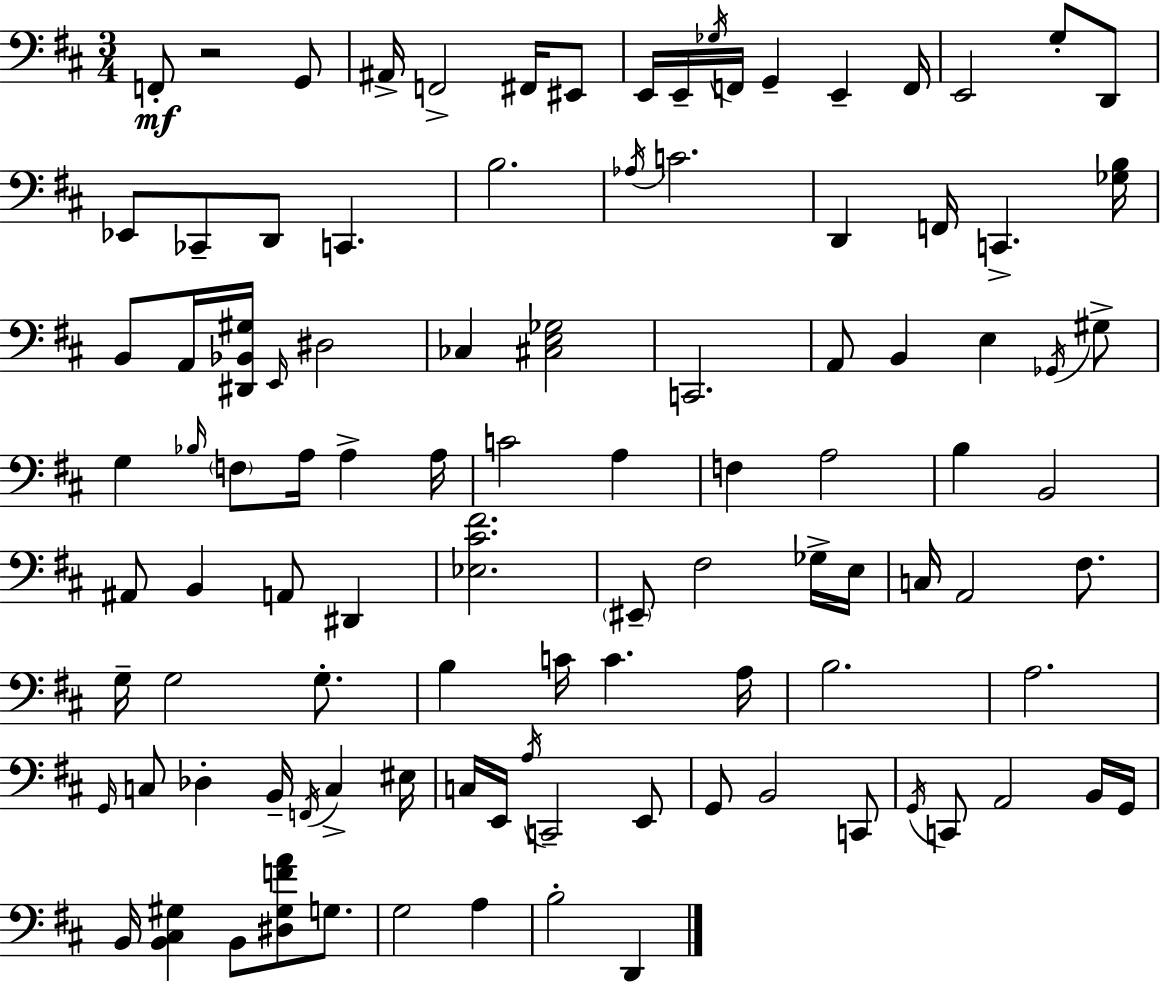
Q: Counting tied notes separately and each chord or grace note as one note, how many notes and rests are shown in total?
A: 103